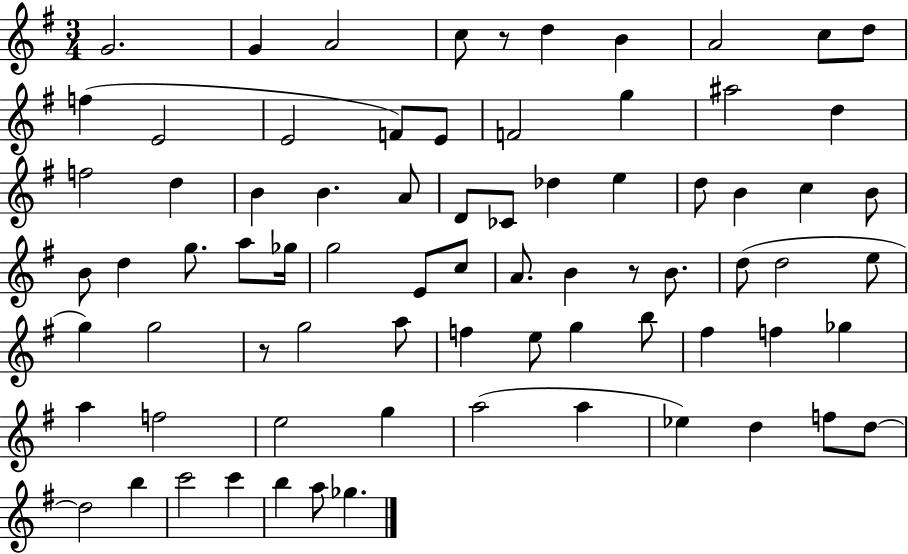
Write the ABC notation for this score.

X:1
T:
M:3/4
L:1/8
K:G
G6 | G2 A4 | c z d2 B2 | A4 c d |
(=f2 E4 | E4 =F) E | =F4 g2 | ^a4 d2 |
=f4 d2 | B2 B3 A | D _C _d2 e2 | d B2 c2 B |
B d2 g3/2 a _g/2 | g4 E c | A3/2 B2 z B3/2 | (d d4 e |
g2) g4 | z g4 a | =f2 e g2 b | f2 =f2 _g2 |
a2 =f4 | e4 g2 | (a4 a2 | _e2) d2 =f d- |
d4 b2 | c'4 c'2 | b2 a _g3 |]